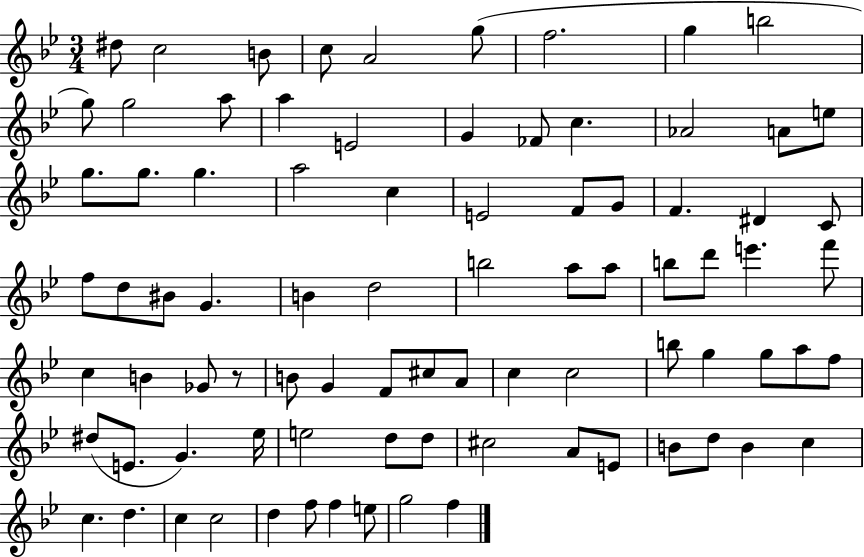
{
  \clef treble
  \numericTimeSignature
  \time 3/4
  \key bes \major
  dis''8 c''2 b'8 | c''8 a'2 g''8( | f''2. | g''4 b''2 | \break g''8) g''2 a''8 | a''4 e'2 | g'4 fes'8 c''4. | aes'2 a'8 e''8 | \break g''8. g''8. g''4. | a''2 c''4 | e'2 f'8 g'8 | f'4. dis'4 c'8 | \break f''8 d''8 bis'8 g'4. | b'4 d''2 | b''2 a''8 a''8 | b''8 d'''8 e'''4. f'''8 | \break c''4 b'4 ges'8 r8 | b'8 g'4 f'8 cis''8 a'8 | c''4 c''2 | b''8 g''4 g''8 a''8 f''8 | \break dis''8( e'8. g'4.) ees''16 | e''2 d''8 d''8 | cis''2 a'8 e'8 | b'8 d''8 b'4 c''4 | \break c''4. d''4. | c''4 c''2 | d''4 f''8 f''4 e''8 | g''2 f''4 | \break \bar "|."
}